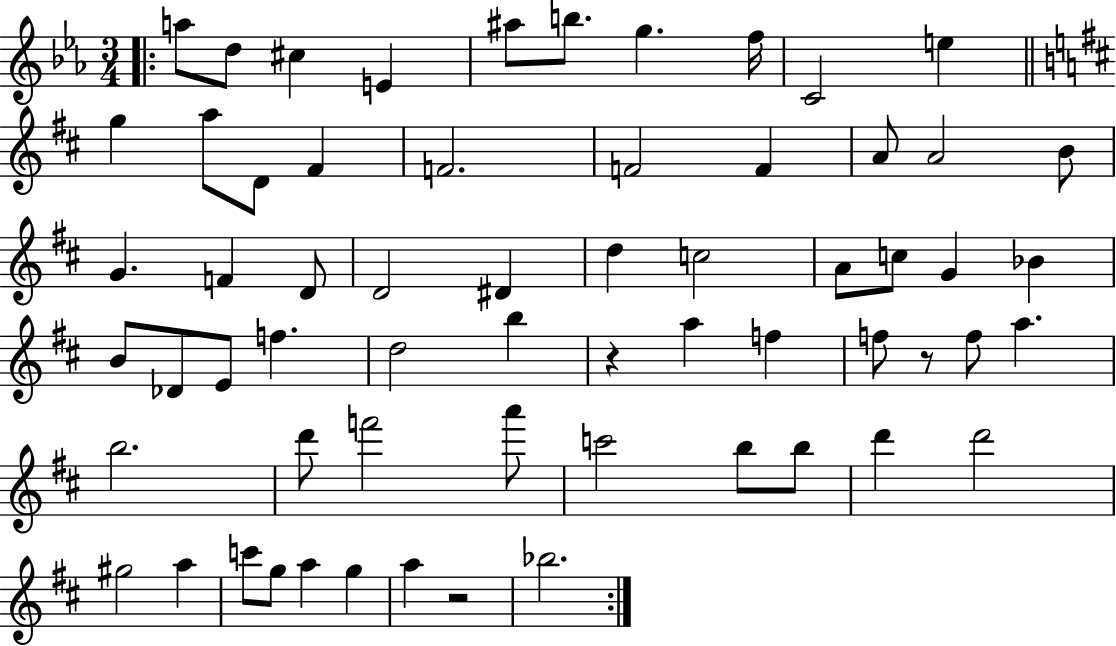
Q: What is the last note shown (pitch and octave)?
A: Bb5